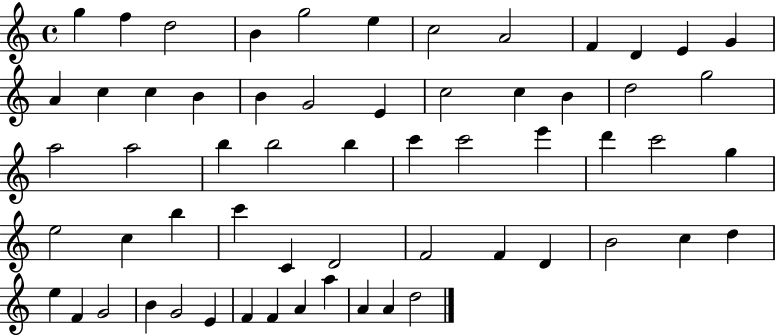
{
  \clef treble
  \time 4/4
  \defaultTimeSignature
  \key c \major
  g''4 f''4 d''2 | b'4 g''2 e''4 | c''2 a'2 | f'4 d'4 e'4 g'4 | \break a'4 c''4 c''4 b'4 | b'4 g'2 e'4 | c''2 c''4 b'4 | d''2 g''2 | \break a''2 a''2 | b''4 b''2 b''4 | c'''4 c'''2 e'''4 | d'''4 c'''2 g''4 | \break e''2 c''4 b''4 | c'''4 c'4 d'2 | f'2 f'4 d'4 | b'2 c''4 d''4 | \break e''4 f'4 g'2 | b'4 g'2 e'4 | f'4 f'4 a'4 a''4 | a'4 a'4 d''2 | \break \bar "|."
}